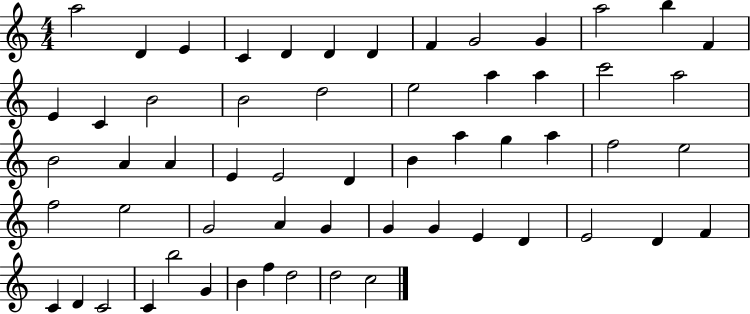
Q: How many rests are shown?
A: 0